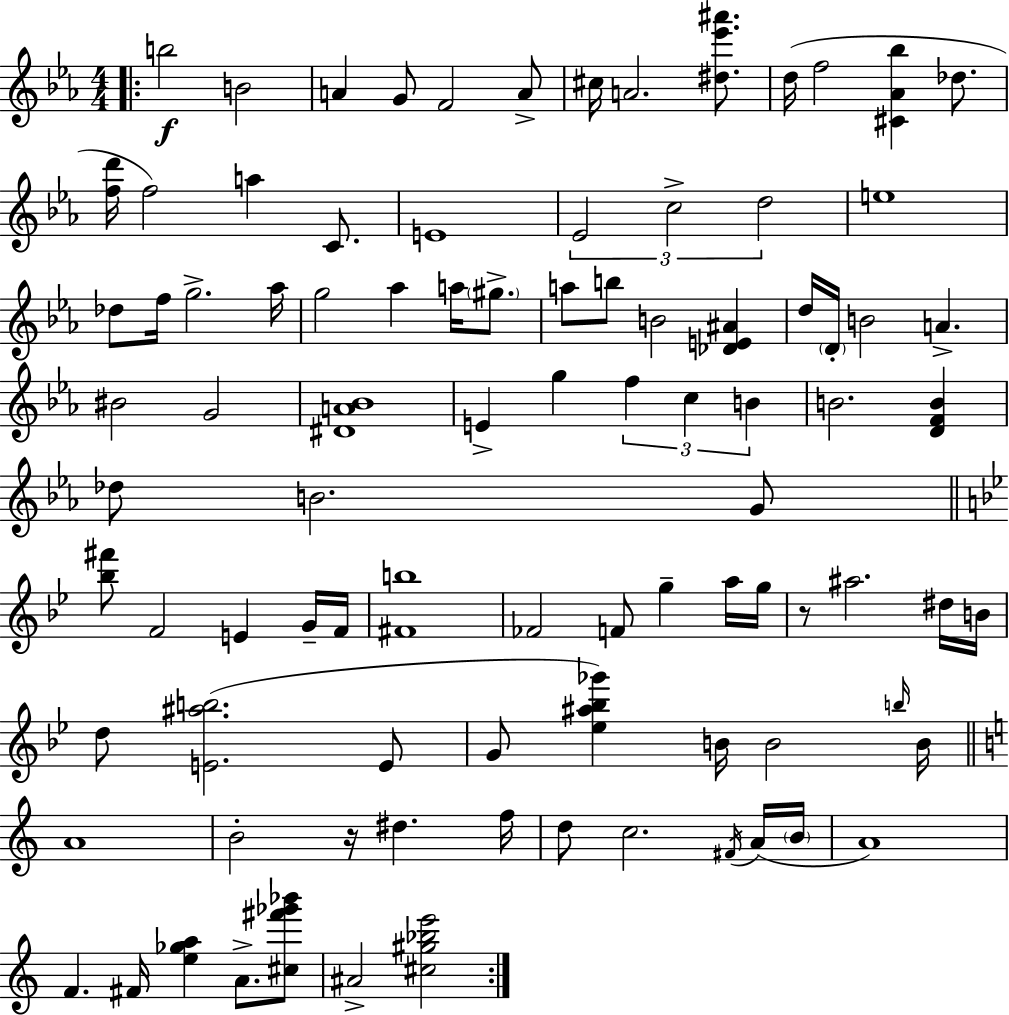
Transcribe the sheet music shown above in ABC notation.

X:1
T:
M:4/4
L:1/8
K:Cm
|: !f!=b4 =B4 | =A2 G F4 !accent!=A | ^c/2 =A6 [^de'^a']3/2 | (d/2 f4 [^CAb]2 _d3/2 |
[fd']/2 f4) =a2 C3/2 | =E8 | (3E4 !accent!c4 d4 | =e8 |
_d f/2 !accent!g6 a/2 | g4 a2 =a/2 !accent!^g3/2 | =a =b =B4 [_D=E^A]2 | d/2 .D/2 =B4 !accent!=A3 |
^B4 G4 | [^D=AB]8 | !accent!=E2 g2 (3f2 c2 =B2 | =B6 [DF=B]2 |
_d =B6 G ||
K:Bb
[b^f'] =F4 =E2 !tenuto!G/2 =F/2 | [^F=b]8 | _F4 =F !tenuto!g2 a/2 g/2 | z ^a6 ^d/2 =B/2 |
d ([=E^a=b]6 =E | G [e^ab_g']2) =B/2 =B4 {=b/2} =B/2 ||
K:Am
A8 | .B4 z/2 ^d3 f/2 | d c6 {/^F/2} (A/2 B/2 | A8) |
F3 ^F/2 [e_ga]2 !accent!A3/2 [^c^f'_g'_b'] | !accent!^A4 [^c^g_be']4 :|